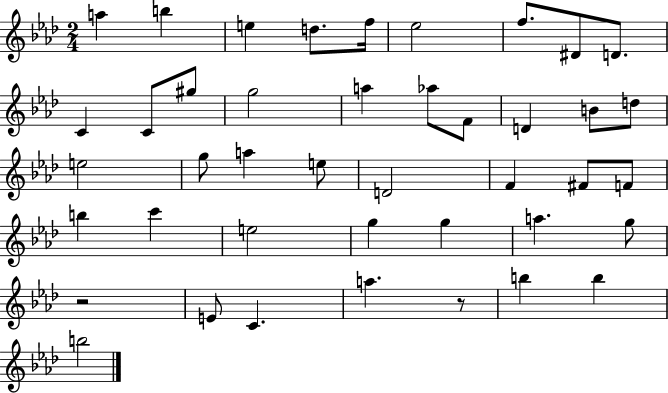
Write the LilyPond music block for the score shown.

{
  \clef treble
  \numericTimeSignature
  \time 2/4
  \key aes \major
  a''4 b''4 | e''4 d''8. f''16 | ees''2 | f''8. dis'8 d'8. | \break c'4 c'8 gis''8 | g''2 | a''4 aes''8 f'8 | d'4 b'8 d''8 | \break e''2 | g''8 a''4 e''8 | d'2 | f'4 fis'8 f'8 | \break b''4 c'''4 | e''2 | g''4 g''4 | a''4. g''8 | \break r2 | e'8 c'4. | a''4. r8 | b''4 b''4 | \break b''2 | \bar "|."
}